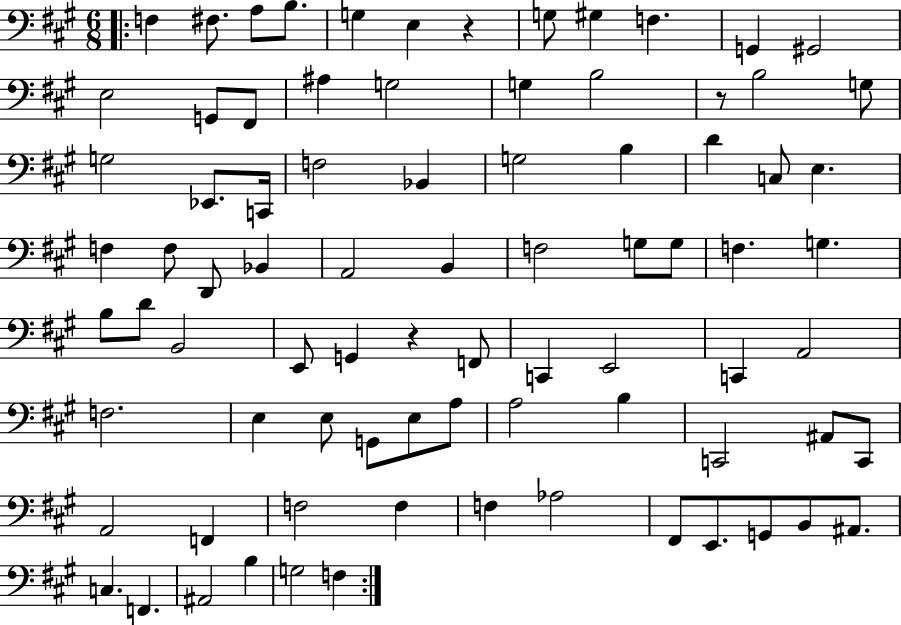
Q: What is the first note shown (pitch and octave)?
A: F3